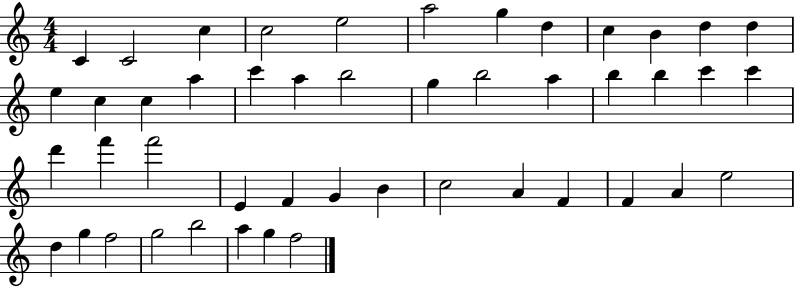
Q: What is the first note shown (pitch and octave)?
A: C4